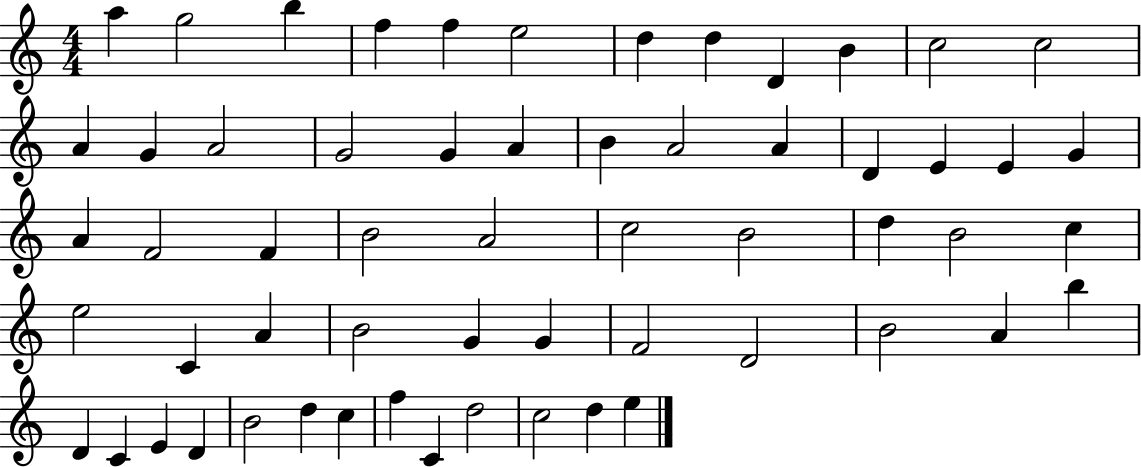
A5/q G5/h B5/q F5/q F5/q E5/h D5/q D5/q D4/q B4/q C5/h C5/h A4/q G4/q A4/h G4/h G4/q A4/q B4/q A4/h A4/q D4/q E4/q E4/q G4/q A4/q F4/h F4/q B4/h A4/h C5/h B4/h D5/q B4/h C5/q E5/h C4/q A4/q B4/h G4/q G4/q F4/h D4/h B4/h A4/q B5/q D4/q C4/q E4/q D4/q B4/h D5/q C5/q F5/q C4/q D5/h C5/h D5/q E5/q